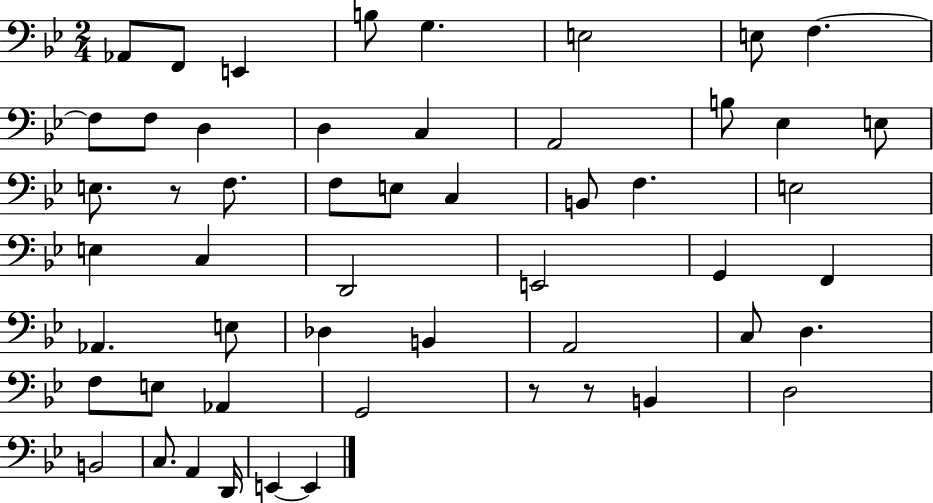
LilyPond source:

{
  \clef bass
  \numericTimeSignature
  \time 2/4
  \key bes \major
  aes,8 f,8 e,4 | b8 g4. | e2 | e8 f4.~ | \break f8 f8 d4 | d4 c4 | a,2 | b8 ees4 e8 | \break e8. r8 f8. | f8 e8 c4 | b,8 f4. | e2 | \break e4 c4 | d,2 | e,2 | g,4 f,4 | \break aes,4. e8 | des4 b,4 | a,2 | c8 d4. | \break f8 e8 aes,4 | g,2 | r8 r8 b,4 | d2 | \break b,2 | c8. a,4 d,16 | e,4~ e,4 | \bar "|."
}